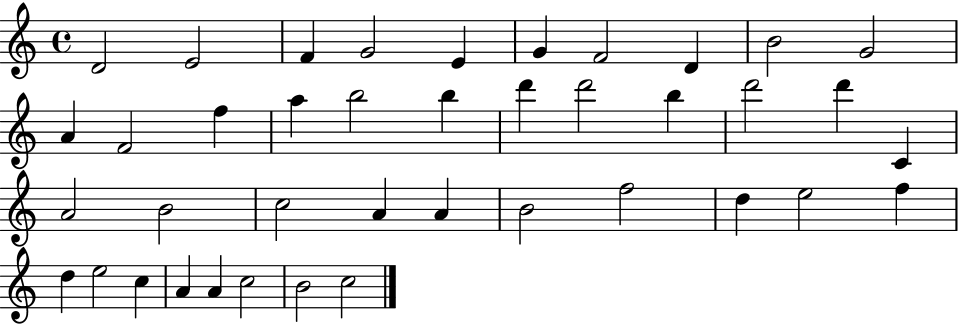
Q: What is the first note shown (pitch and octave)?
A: D4